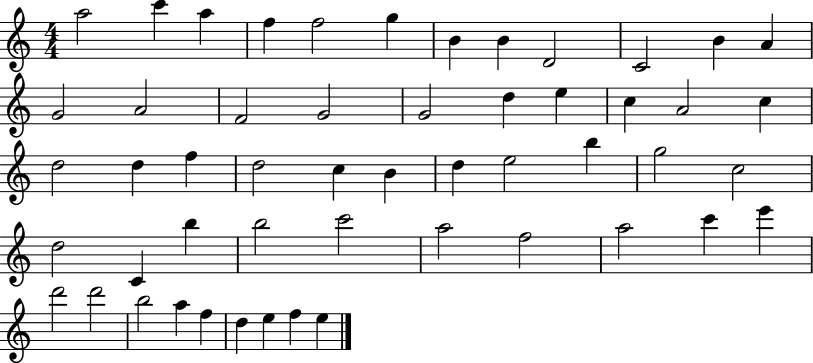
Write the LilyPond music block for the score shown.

{
  \clef treble
  \numericTimeSignature
  \time 4/4
  \key c \major
  a''2 c'''4 a''4 | f''4 f''2 g''4 | b'4 b'4 d'2 | c'2 b'4 a'4 | \break g'2 a'2 | f'2 g'2 | g'2 d''4 e''4 | c''4 a'2 c''4 | \break d''2 d''4 f''4 | d''2 c''4 b'4 | d''4 e''2 b''4 | g''2 c''2 | \break d''2 c'4 b''4 | b''2 c'''2 | a''2 f''2 | a''2 c'''4 e'''4 | \break d'''2 d'''2 | b''2 a''4 f''4 | d''4 e''4 f''4 e''4 | \bar "|."
}